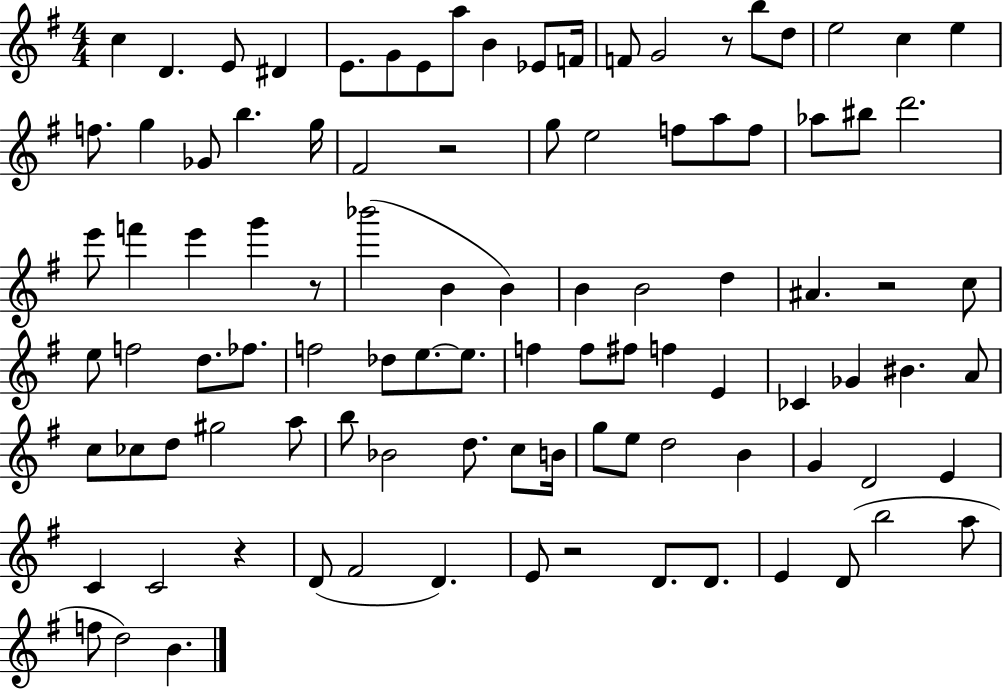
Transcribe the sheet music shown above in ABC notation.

X:1
T:
M:4/4
L:1/8
K:G
c2 D3 E ^D2 | E3/2 G E a B2 _E =F/2 | =F G4 z b d | e4 c2 e2 |
=f3/2 g2 _G b3 =g/2 | F4 z4 | g e4 =f a =f | _a ^b d'6 |
e' =f'2 e'2 g'2 z | (_b'4 =B2 =B2) | B2 B4 d2 | ^A3 z4 c |
e =f4 d3/2 _f3/2 | =f4 _d e3/2- e3/2 | =f2 =f ^f =f2 E2 | _C2 _G2 ^B3 A |
c _c d ^g4 a | b _B4 d3/2 c =B/2 | g e d4 B2 | G2 D4 E2 |
C2 C4 z2 | (D F4 D3) | E z4 D3/2 D3/2 | E2 (D b4 a |
=f d4) B3 |]